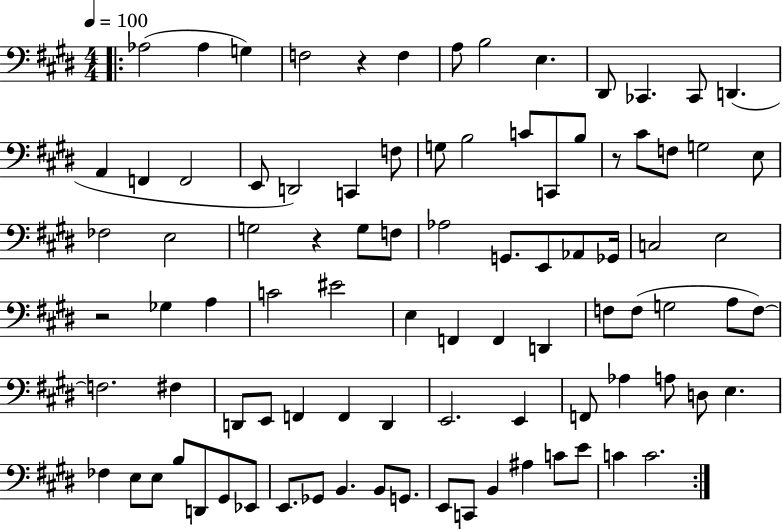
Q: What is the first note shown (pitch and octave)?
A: Ab3